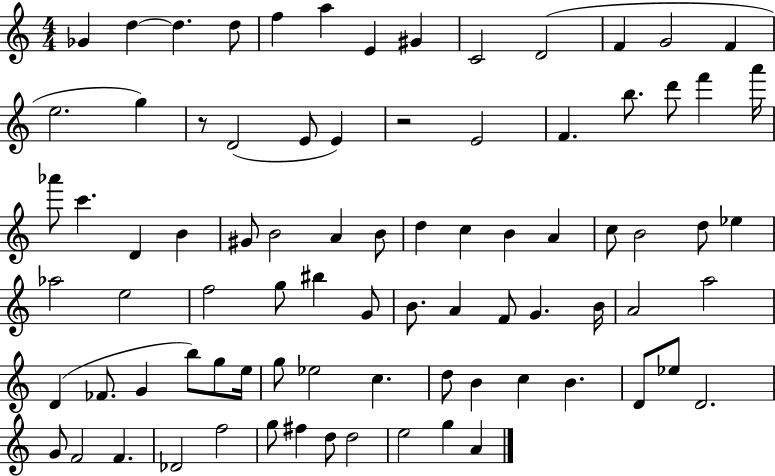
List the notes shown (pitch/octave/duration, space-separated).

Gb4/q D5/q D5/q. D5/e F5/q A5/q E4/q G#4/q C4/h D4/h F4/q G4/h F4/q E5/h. G5/q R/e D4/h E4/e E4/q R/h E4/h F4/q. B5/e. D6/e F6/q A6/s Ab6/e C6/q. D4/q B4/q G#4/e B4/h A4/q B4/e D5/q C5/q B4/q A4/q C5/e B4/h D5/e Eb5/q Ab5/h E5/h F5/h G5/e B#5/q G4/e B4/e. A4/q F4/e G4/q. B4/s A4/h A5/h D4/q Fb4/e. G4/q B5/e G5/e E5/s G5/e Eb5/h C5/q. D5/e B4/q C5/q B4/q. D4/e Eb5/e D4/h. G4/e F4/h F4/q. Db4/h F5/h G5/e F#5/q D5/e D5/h E5/h G5/q A4/q